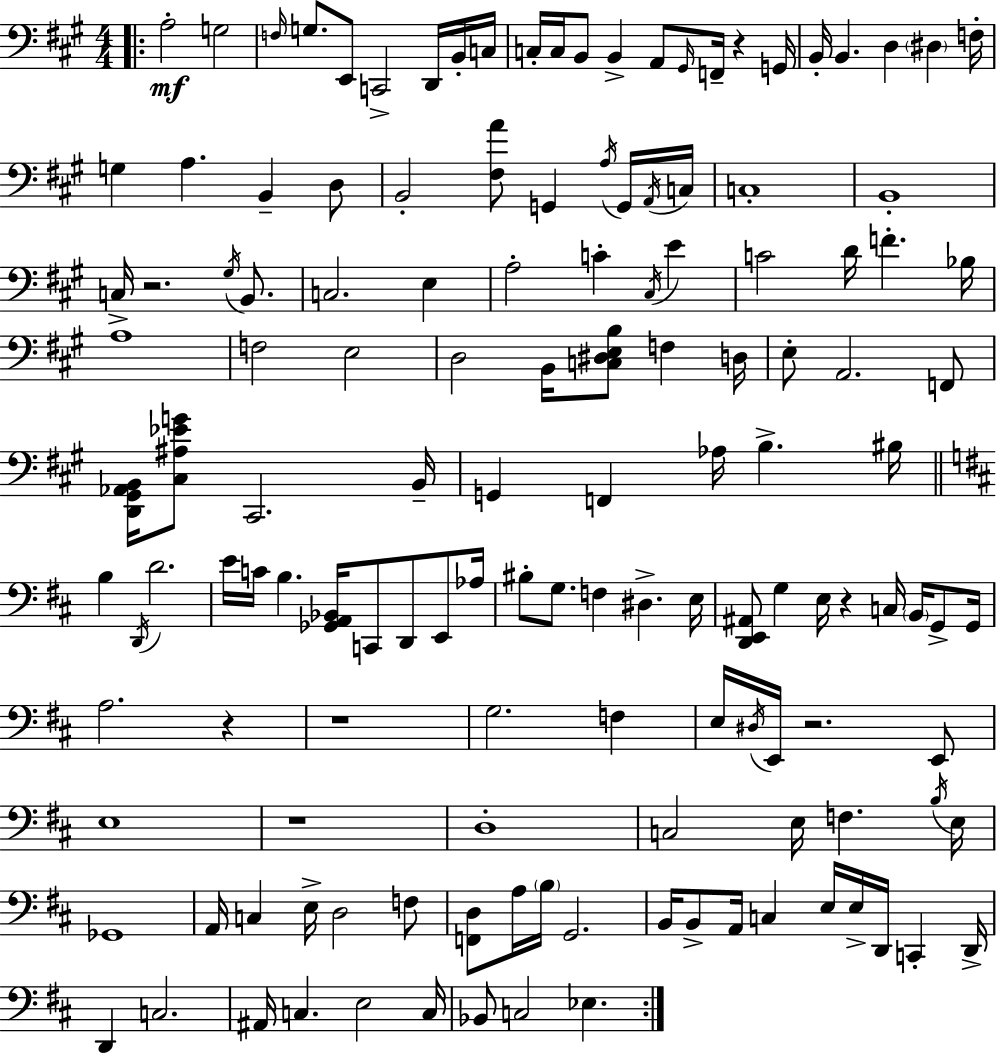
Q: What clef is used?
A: bass